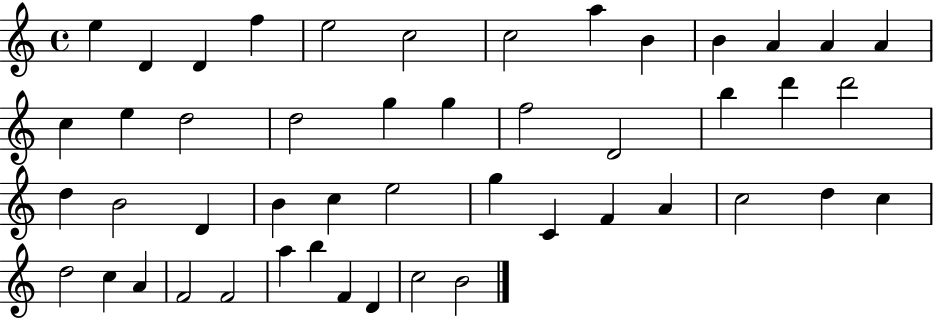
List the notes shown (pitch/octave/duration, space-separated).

E5/q D4/q D4/q F5/q E5/h C5/h C5/h A5/q B4/q B4/q A4/q A4/q A4/q C5/q E5/q D5/h D5/h G5/q G5/q F5/h D4/h B5/q D6/q D6/h D5/q B4/h D4/q B4/q C5/q E5/h G5/q C4/q F4/q A4/q C5/h D5/q C5/q D5/h C5/q A4/q F4/h F4/h A5/q B5/q F4/q D4/q C5/h B4/h